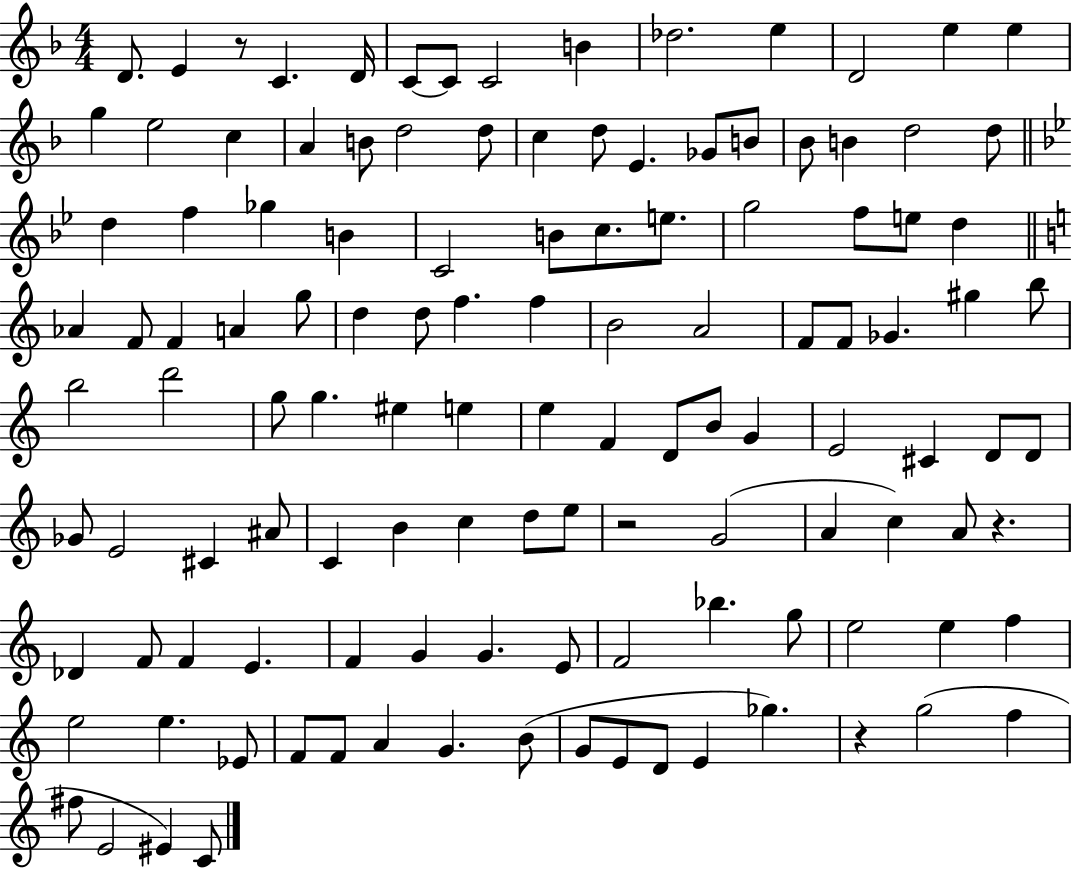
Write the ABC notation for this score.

X:1
T:
M:4/4
L:1/8
K:F
D3/2 E2 z C3 D/2 | C- C C4 =B2 | _d6 e2 | D4 e2 e2 |
g2 e4 c2 | A2 =B d4 d | c2 d E3 _G =B | B =B2 d4 d ||
K:Bb
d2 f2 _g2 =B2 | C4 =B c3/2 =e3/2 | g4 f =e d2 ||
K:C
_A2 F F2 =A2 g | d2 d f3 f2 | B4 A4 | F F _G3 ^g2 b |
b4 d'4 | g g3 ^e2 =e2 | e2 F2 D B G2 | E4 ^C2 D D |
_G E4 ^C2 ^A | C2 B2 c2 d e | z4 (G4 | A2 c2) A z3 |
_D2 F F2 E3 | F2 G2 G3 E | F4 _b3 g | e4 e2 f2 |
e4 e3 _E | F F A2 G3 (B | G E D E2 _g3) | z2 (g4 f2 |
^f E4 ^E2) C |]